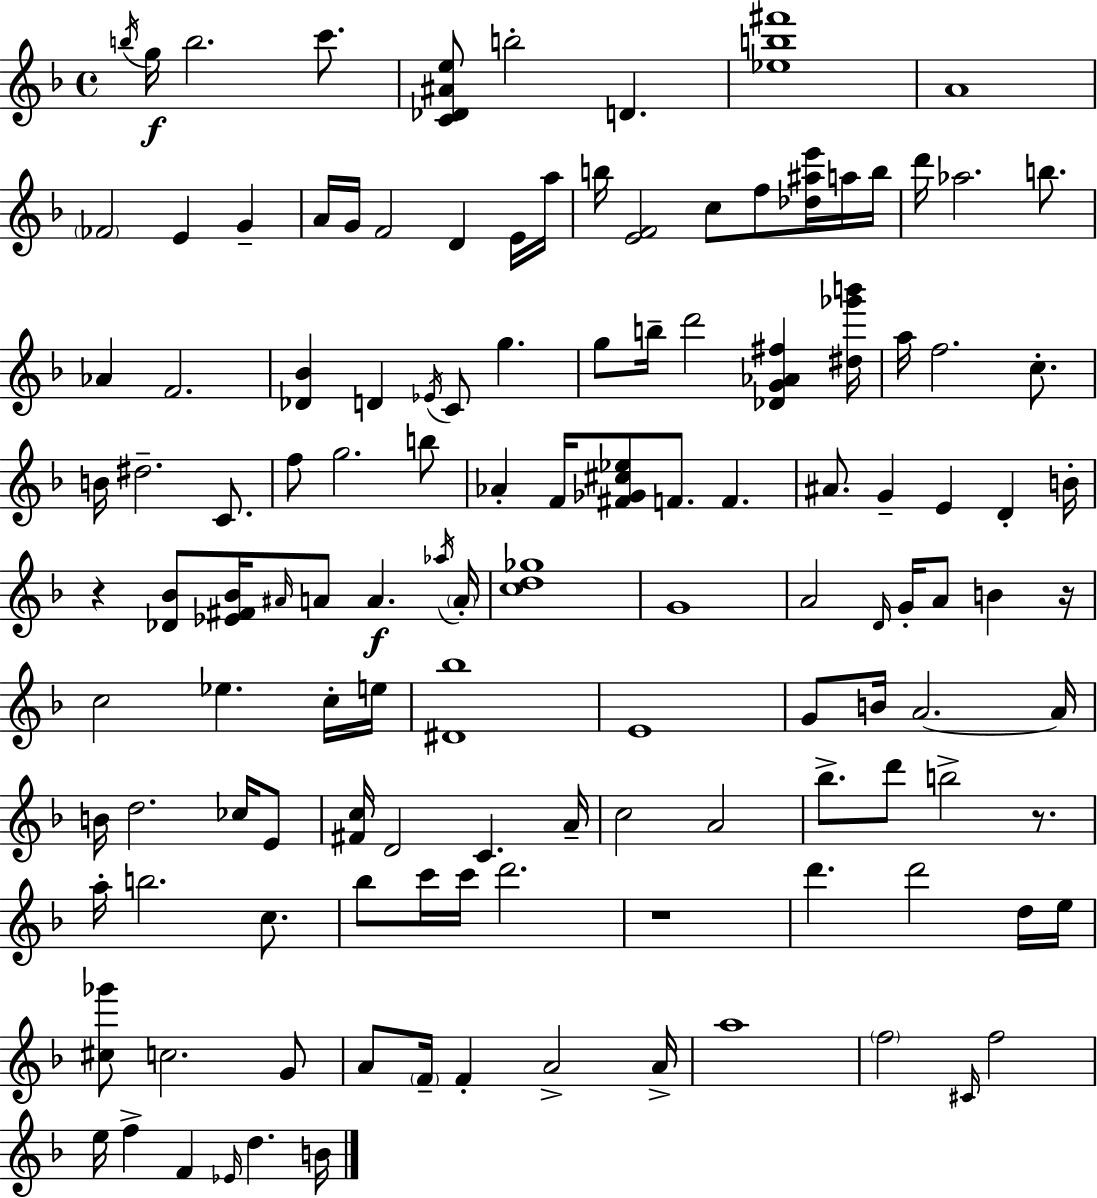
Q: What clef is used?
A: treble